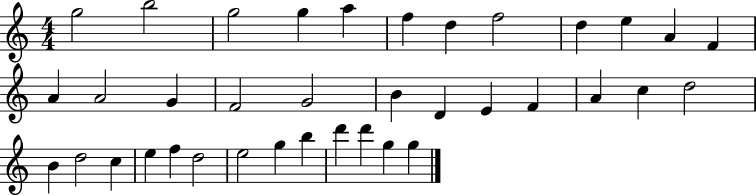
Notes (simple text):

G5/h B5/h G5/h G5/q A5/q F5/q D5/q F5/h D5/q E5/q A4/q F4/q A4/q A4/h G4/q F4/h G4/h B4/q D4/q E4/q F4/q A4/q C5/q D5/h B4/q D5/h C5/q E5/q F5/q D5/h E5/h G5/q B5/q D6/q D6/q G5/q G5/q